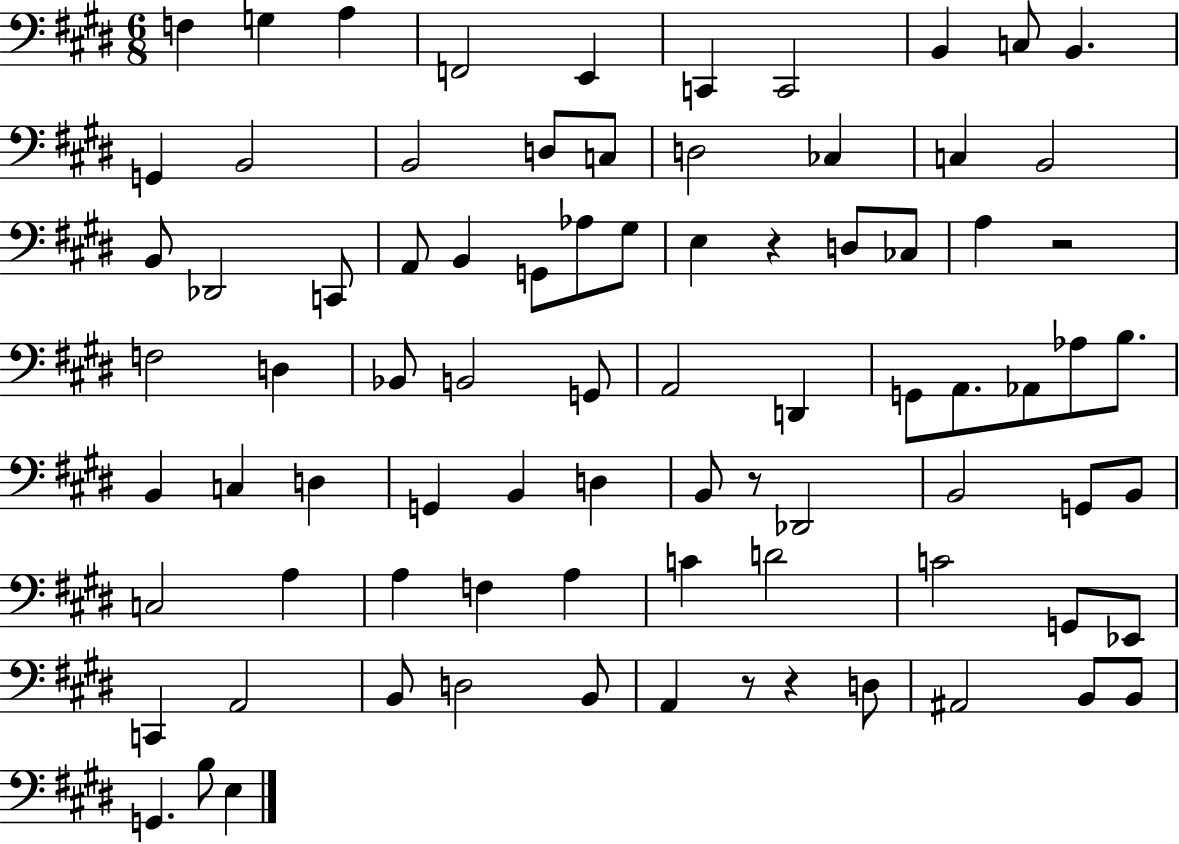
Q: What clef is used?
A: bass